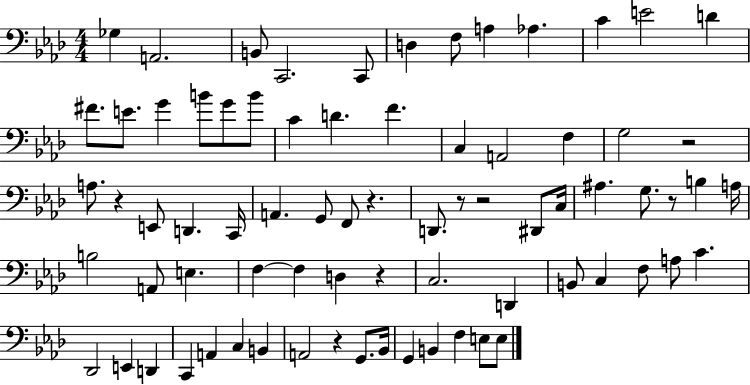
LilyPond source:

{
  \clef bass
  \numericTimeSignature
  \time 4/4
  \key aes \major
  ges4 a,2. | b,8 c,2. c,8 | d4 f8 a4 aes4. | c'4 e'2 d'4 | \break fis'8. e'8. g'4 b'8 g'8 b'8 | c'4 d'4. f'4. | c4 a,2 f4 | g2 r2 | \break a8. r4 e,8 d,4. c,16 | a,4. g,8 f,8 r4. | d,8. r8 r2 dis,8 c16 | ais4. g8. r8 b4 a16 | \break b2 a,8 e4. | f4~ f4 d4 r4 | c2. d,4 | b,8 c4 f8 a8 c'4. | \break des,2 e,4 d,4 | c,4 a,4 c4 b,4 | a,2 r4 g,8. bes,16 | g,4 b,4 f4 e8 e8 | \break \bar "|."
}